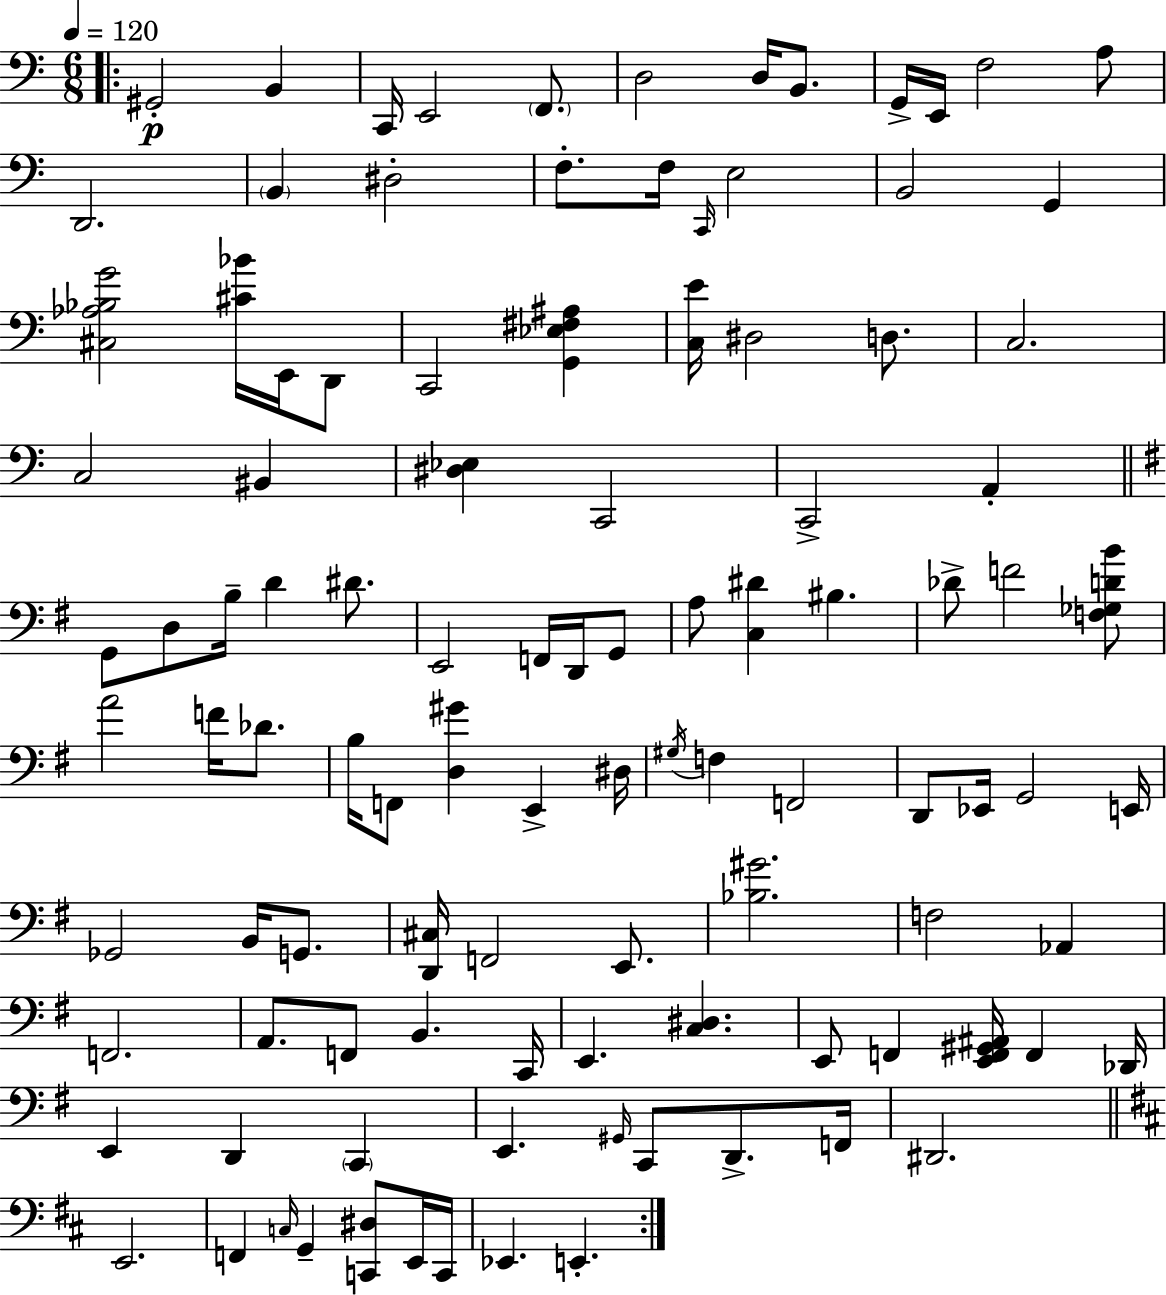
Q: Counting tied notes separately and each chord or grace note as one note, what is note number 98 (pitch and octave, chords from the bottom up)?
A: E2